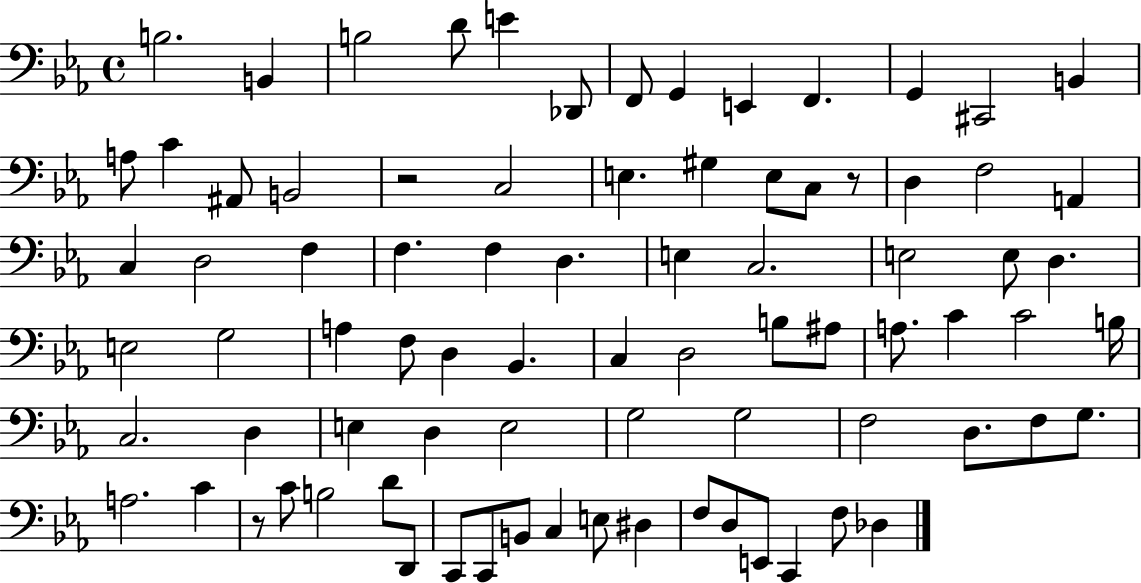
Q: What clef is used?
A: bass